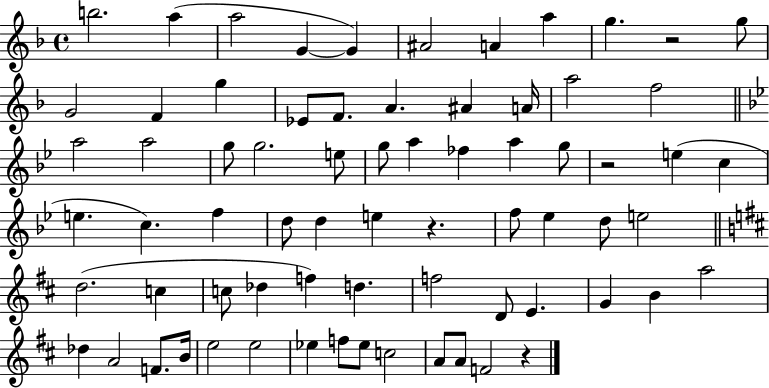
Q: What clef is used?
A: treble